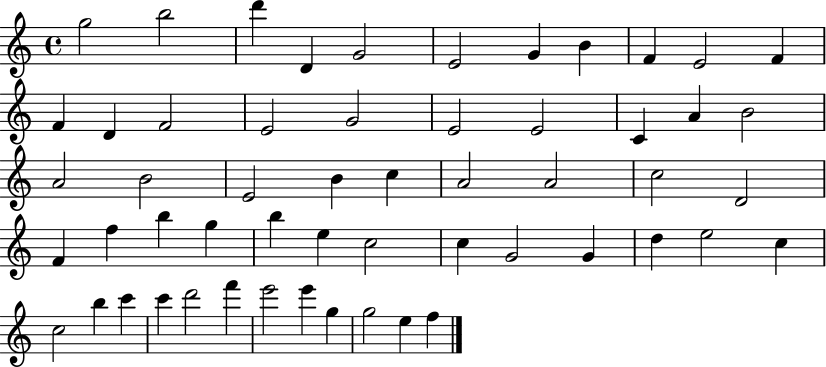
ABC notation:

X:1
T:
M:C
L:1/8
K:C
g4 b4 | d'2 D2 G4 | E4 G2 B2 | F2 E4 F2 |
F2 D2 F4 | E4 G4 | E4 E4 | C2 A2 B4 |
A4 B4 | E4 B2 c2 | A4 A4 | c4 D4 |
F2 f2 b2 g2 | b2 e2 c4 | c2 G4 G2 | d2 e4 c2 |
c4 b2 c'2 | c'2 d'4 f'2 | e'4 e'2 g2 | g4 e2 f2 |]